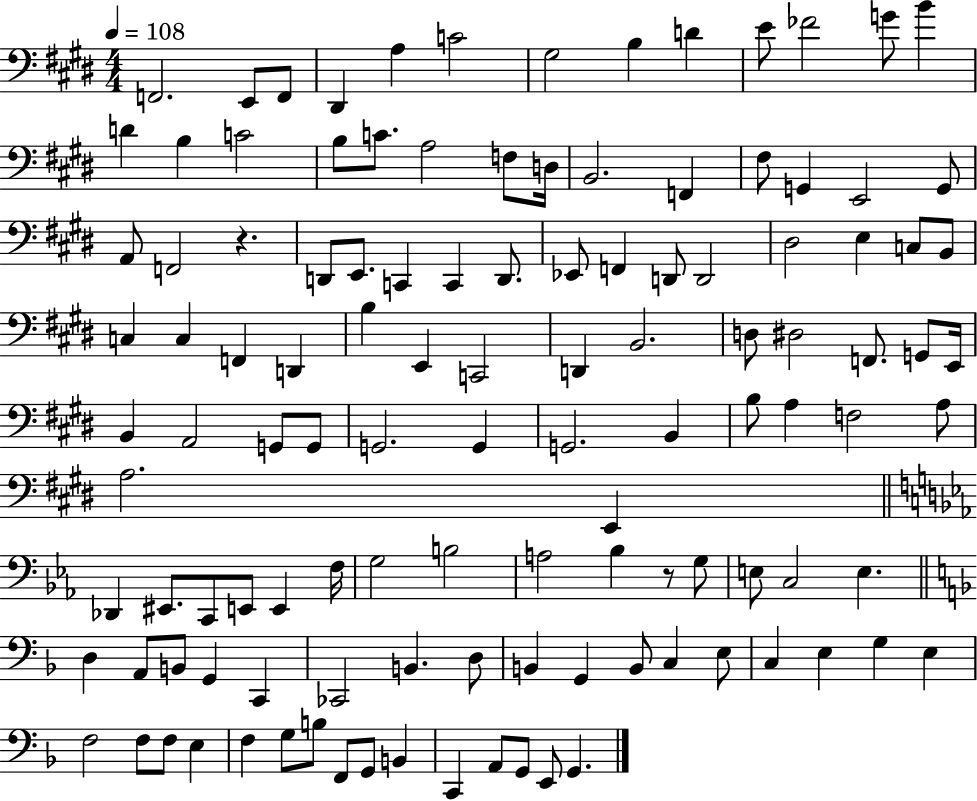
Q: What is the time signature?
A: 4/4